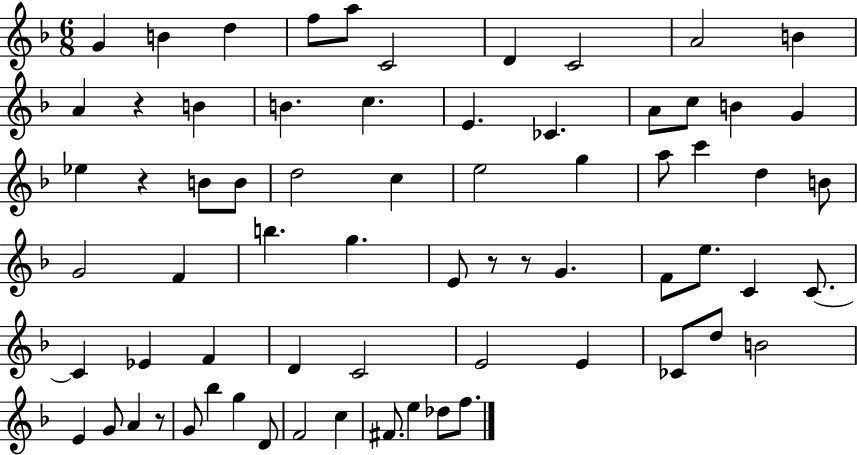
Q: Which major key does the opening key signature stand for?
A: F major